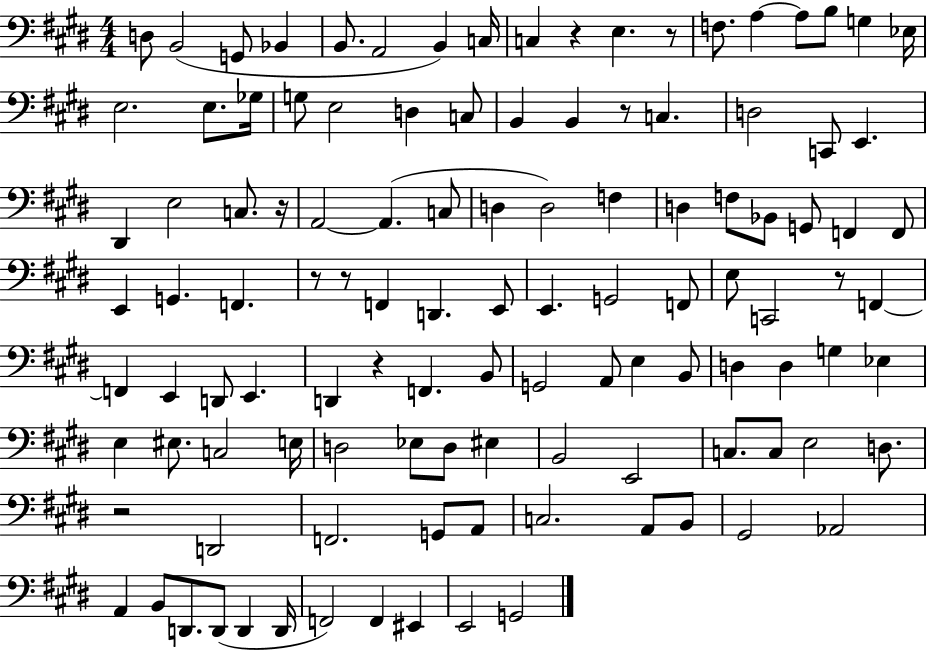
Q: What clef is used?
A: bass